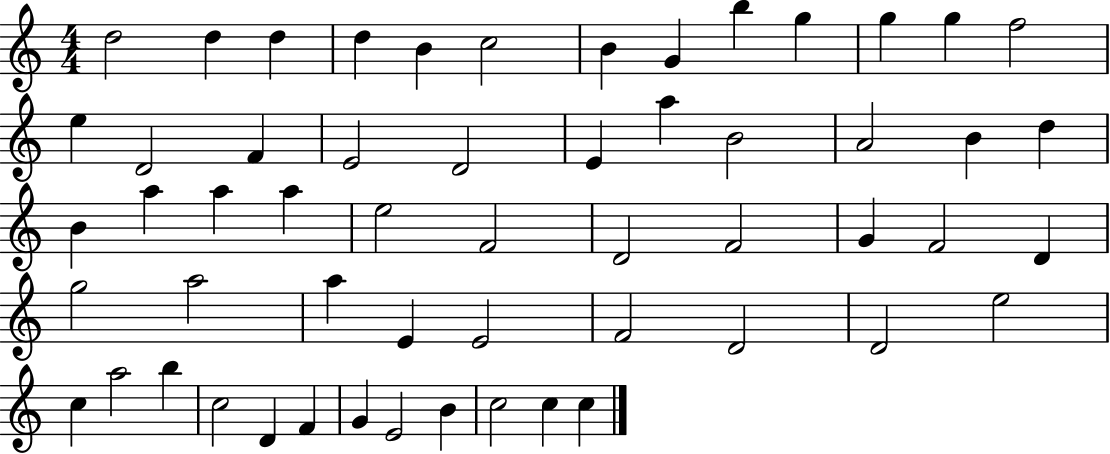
X:1
T:
M:4/4
L:1/8
K:C
d4 d2 d2 | d2 B2 c4 | B2 G2 b2 g2 | g2 g2 f4 |
e2 D4 F2 | E4 D4 | E2 a2 B4 | A4 B2 d2 |
B2 a2 a2 a2 | e4 F4 | D4 F4 | G2 F4 D2 |
g4 a4 | a2 E2 E4 | F4 D4 | D4 e4 |
c2 a4 b2 | c4 D2 F2 | G2 E4 B2 | c4 c2 c2 |]